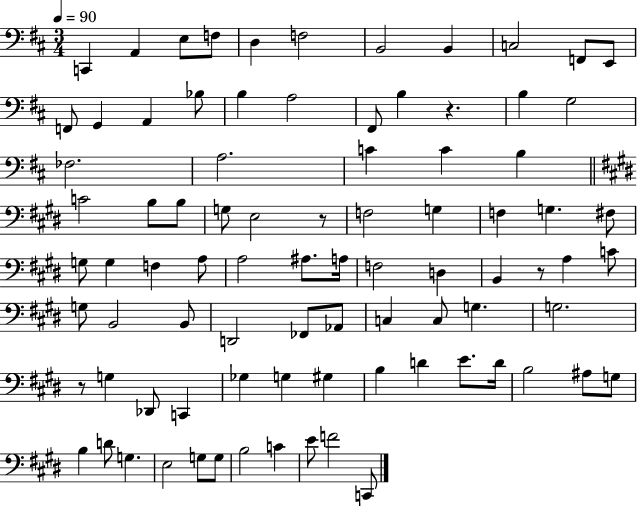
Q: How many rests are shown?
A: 4